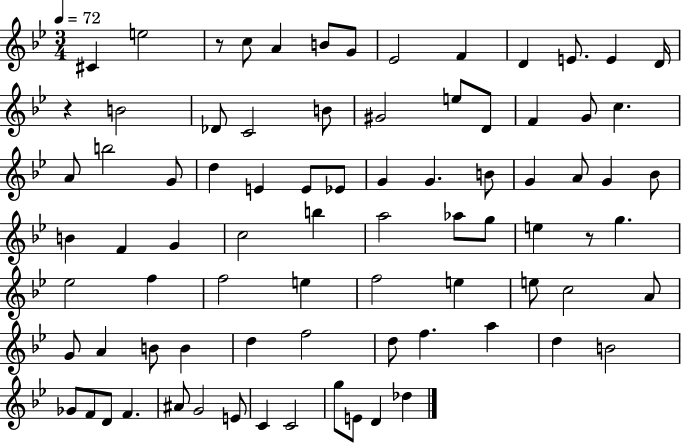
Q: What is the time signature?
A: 3/4